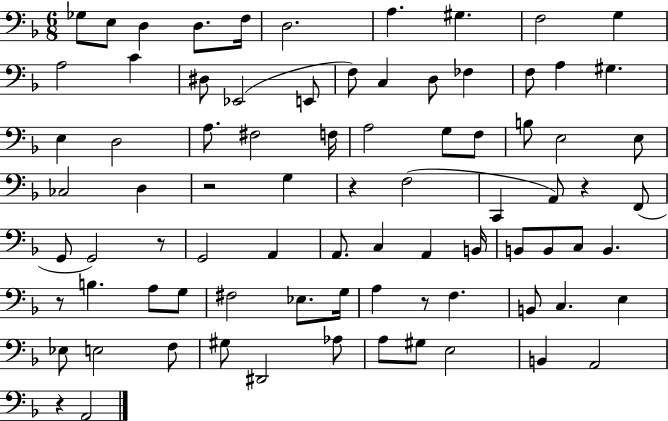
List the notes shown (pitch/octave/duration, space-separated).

Gb3/e E3/e D3/q D3/e. F3/s D3/h. A3/q. G#3/q. F3/h G3/q A3/h C4/q D#3/e Eb2/h E2/e F3/e C3/q D3/e Fb3/q F3/e A3/q G#3/q. E3/q D3/h A3/e. F#3/h F3/s A3/h G3/e F3/e B3/e E3/h E3/e Cb3/h D3/q R/h G3/q R/q F3/h C2/q A2/e R/q F2/e G2/e G2/h R/e G2/h A2/q A2/e. C3/q A2/q B2/s B2/e B2/e C3/e B2/q. R/e B3/q. A3/e G3/e F#3/h Eb3/e. G3/s A3/q R/e F3/q. B2/e C3/q. E3/q Eb3/e E3/h F3/e G#3/e D#2/h Ab3/e A3/e G#3/e E3/h B2/q A2/h R/q A2/h